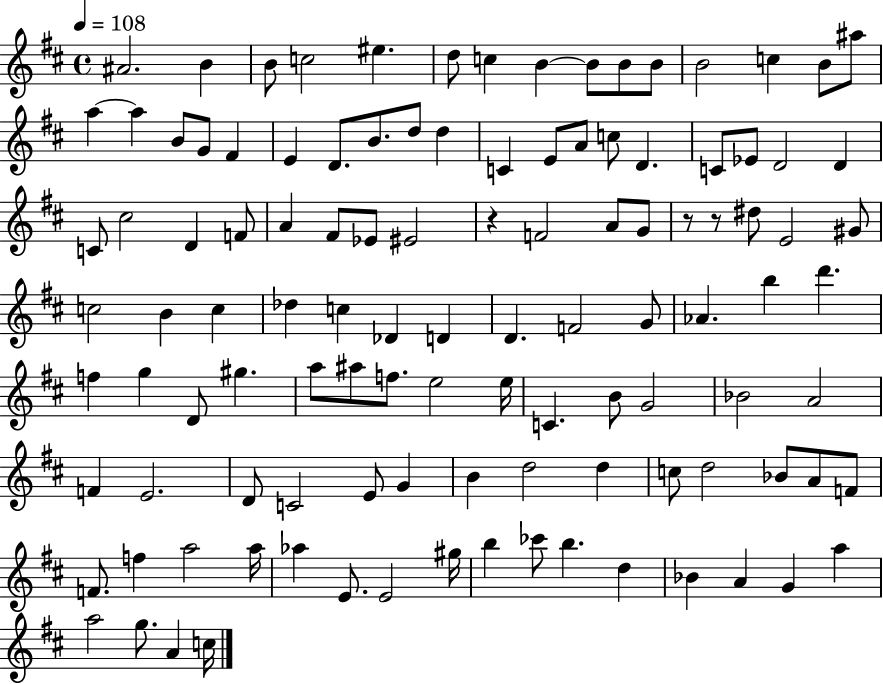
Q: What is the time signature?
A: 4/4